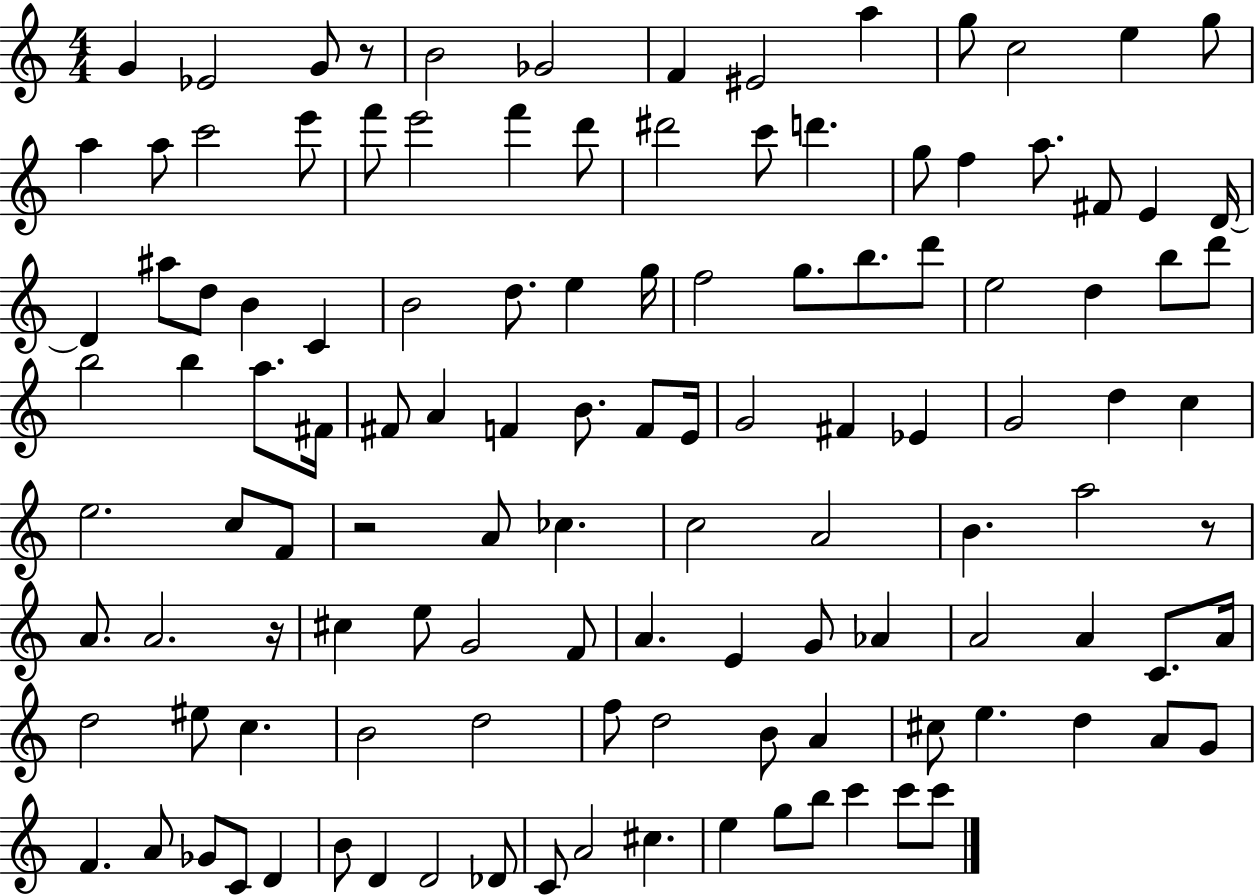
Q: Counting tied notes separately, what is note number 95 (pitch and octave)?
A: C#5